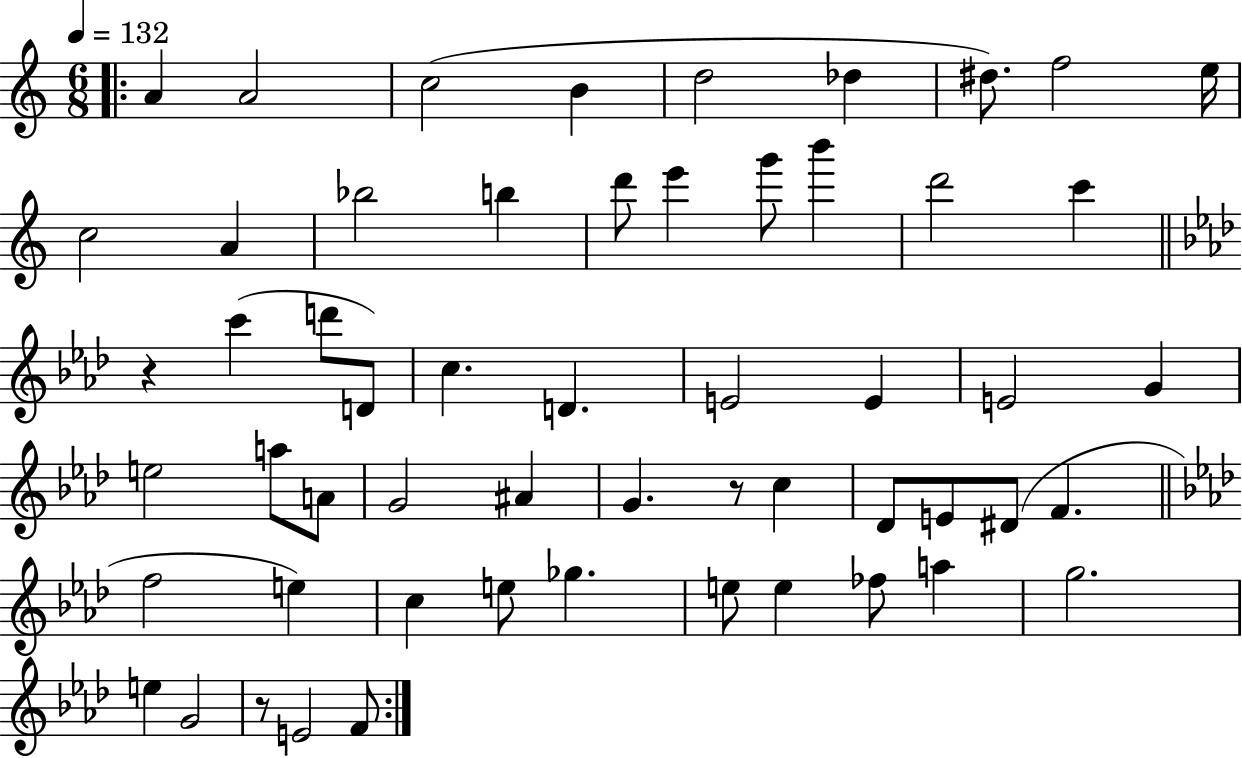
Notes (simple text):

A4/q A4/h C5/h B4/q D5/h Db5/q D#5/e. F5/h E5/s C5/h A4/q Bb5/h B5/q D6/e E6/q G6/e B6/q D6/h C6/q R/q C6/q D6/e D4/e C5/q. D4/q. E4/h E4/q E4/h G4/q E5/h A5/e A4/e G4/h A#4/q G4/q. R/e C5/q Db4/e E4/e D#4/e F4/q. F5/h E5/q C5/q E5/e Gb5/q. E5/e E5/q Fb5/e A5/q G5/h. E5/q G4/h R/e E4/h F4/e